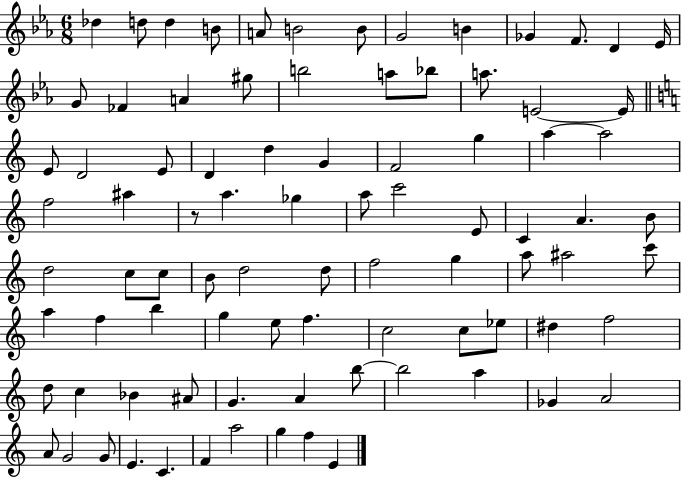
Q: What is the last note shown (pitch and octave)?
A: E4